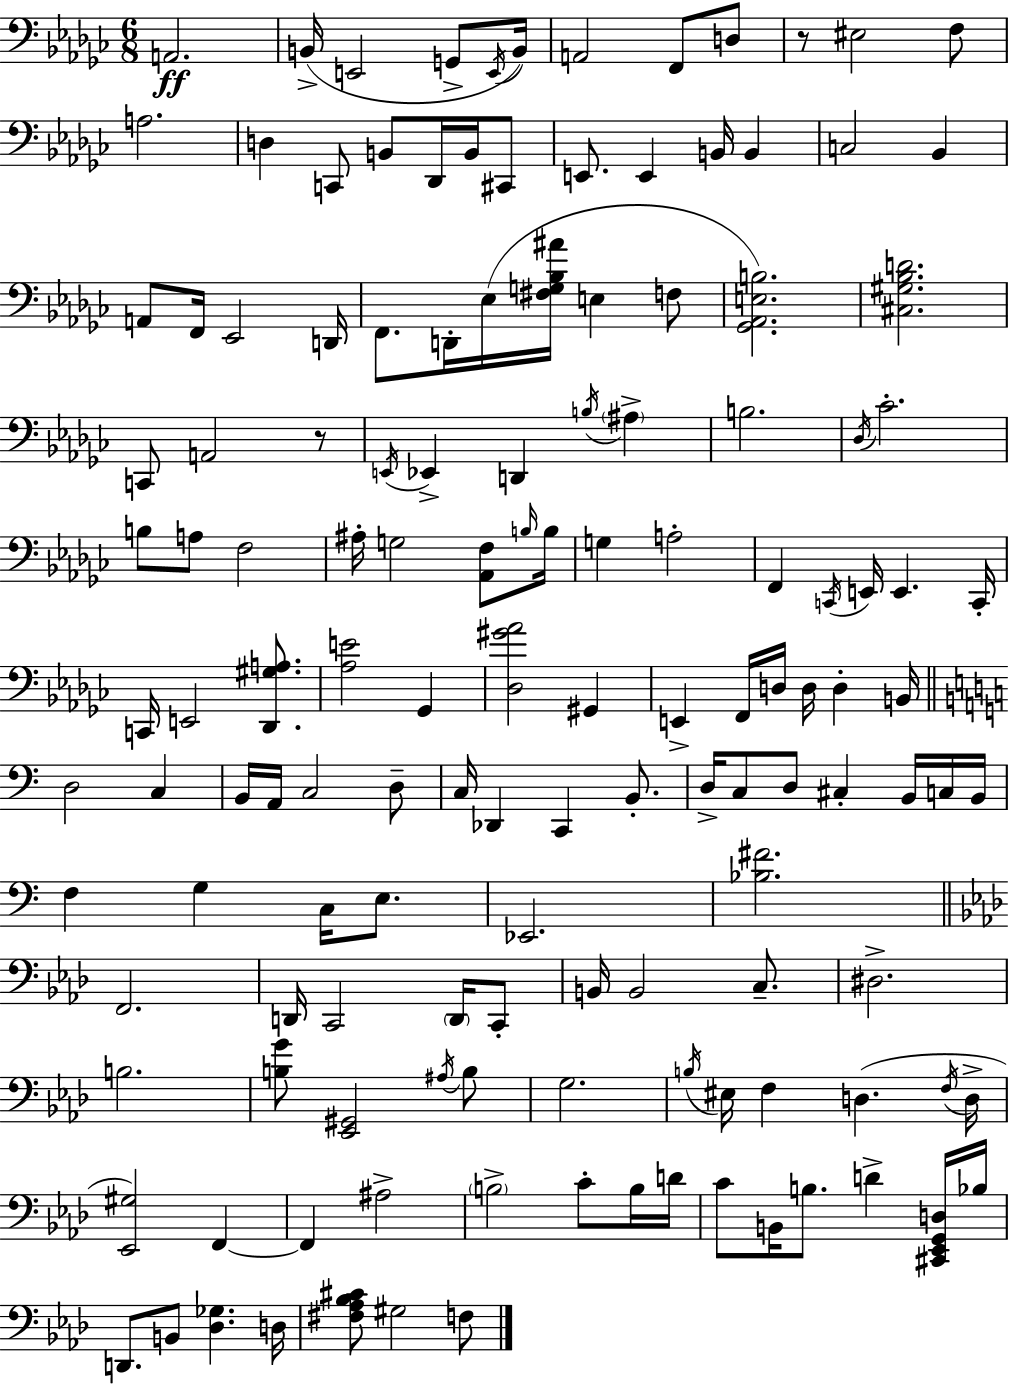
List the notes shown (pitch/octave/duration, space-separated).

A2/h. B2/s E2/h G2/e {E2/s} B2/s A2/h F2/e D3/e R/e E#3/h F3/e A3/h. D3/q C2/e B2/e Db2/s B2/s C#2/e E2/e. E2/q B2/s B2/q C3/h Bb2/q A2/e F2/s Eb2/h D2/s F2/e. D2/s Eb3/s [F#3,G3,Bb3,A#4]/s E3/q F3/e [Gb2,Ab2,E3,B3]/h. [C#3,G#3,Bb3,D4]/h. C2/e A2/h R/e {E2/s} Eb2/q D2/q {B3/s} A#3/q B3/h. {Db3/s} Cb4/h. B3/e A3/e F3/h A#3/s G3/h [Ab2,F3]/e {B3/s} B3/s G3/q A3/h F2/q {C2/s} E2/s E2/q. C2/s C2/s E2/h [Db2,G#3,A3]/e. [Ab3,E4]/h Gb2/q [Db3,G#4,Ab4]/h G#2/q E2/q F2/s D3/s D3/s D3/q B2/s D3/h C3/q B2/s A2/s C3/h D3/e C3/s Db2/q C2/q B2/e. D3/s C3/e D3/e C#3/q B2/s C3/s B2/s F3/q G3/q C3/s E3/e. Eb2/h. [Bb3,F#4]/h. F2/h. D2/s C2/h D2/s C2/e B2/s B2/h C3/e. D#3/h. B3/h. [B3,G4]/e [Eb2,G#2]/h {A#3/s} B3/e G3/h. {B3/s} E#3/s F3/q D3/q. {F3/s} D3/s [Eb2,G#3]/h F2/q F2/q A#3/h B3/h C4/e B3/s D4/s C4/e B2/s B3/e. D4/q [C#2,Eb2,G2,D3]/s Bb3/s D2/e. B2/e [Db3,Gb3]/q. D3/s [F#3,Ab3,Bb3,C#4]/e G#3/h F3/e